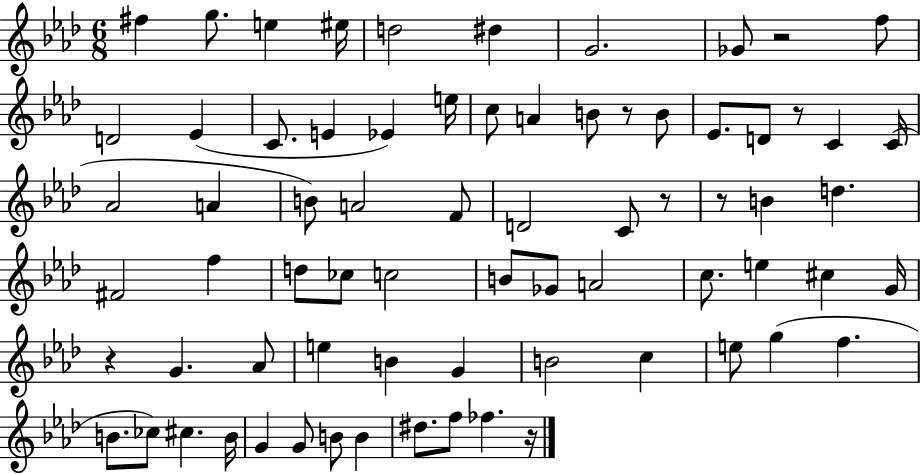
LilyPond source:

{
  \clef treble
  \numericTimeSignature
  \time 6/8
  \key aes \major
  fis''4 g''8. e''4 eis''16 | d''2 dis''4 | g'2. | ges'8 r2 f''8 | \break d'2 ees'4( | c'8. e'4 ees'4) e''16 | c''8 a'4 b'8 r8 b'8 | ees'8. d'8 r8 c'4 c'16( | \break aes'2 a'4 | b'8) a'2 f'8 | d'2 c'8 r8 | r8 b'4 d''4. | \break fis'2 f''4 | d''8 ces''8 c''2 | b'8 ges'8 a'2 | c''8. e''4 cis''4 g'16 | \break r4 g'4. aes'8 | e''4 b'4 g'4 | b'2 c''4 | e''8 g''4( f''4. | \break b'8. ces''8) cis''4. b'16 | g'4 g'8 b'8 b'4 | dis''8. f''8 fes''4. r16 | \bar "|."
}